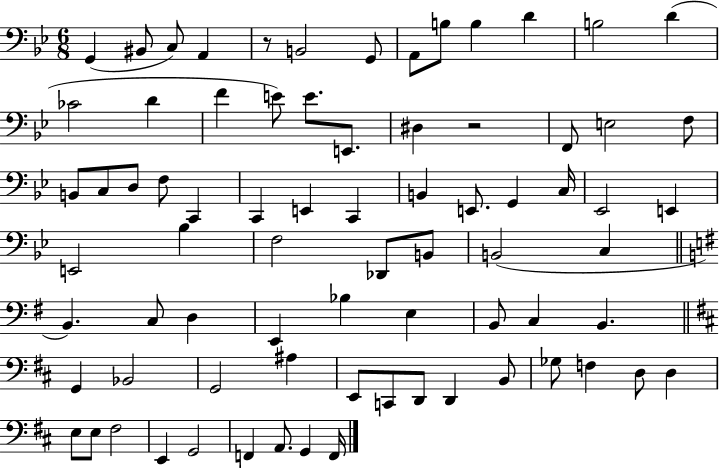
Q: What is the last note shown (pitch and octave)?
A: F2